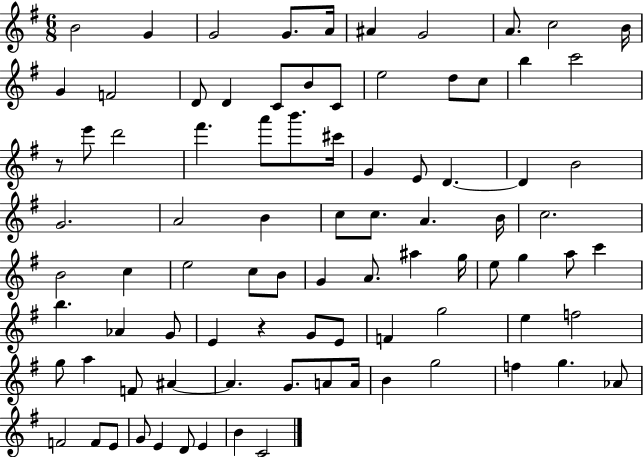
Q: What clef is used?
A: treble